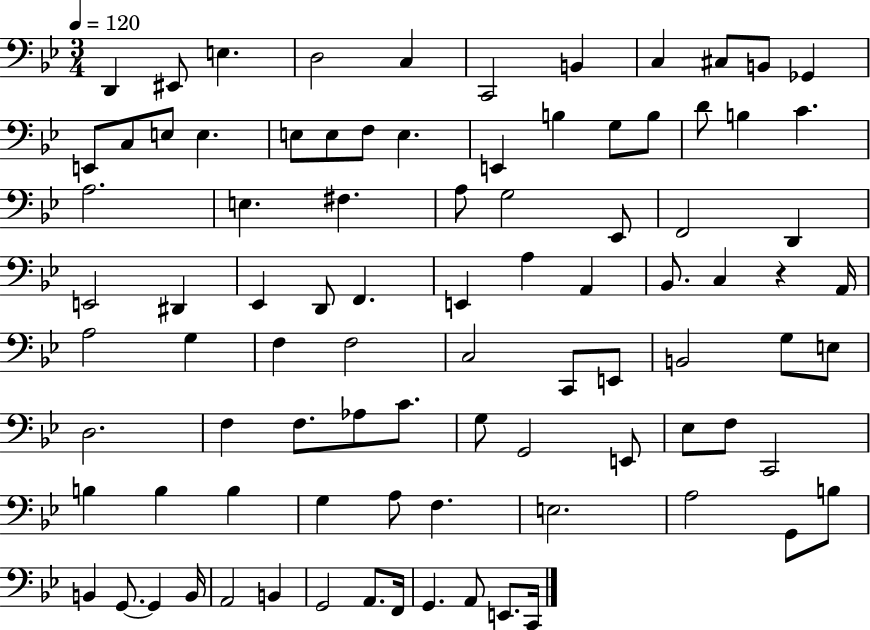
X:1
T:
M:3/4
L:1/8
Q:1/4=120
K:Bb clef=bass
D,,2 ^E,, =E,3 | D,4 C,2 | C,,4 =B,,2 | C,2 ^C, =B,, _G,,2 |
=E,, C, =E, =E,3 | =E, =E, F, =E,3 | =E,,2 =B,2 G, =B, | D =B,2 C3 |
A,6 | =E,3 ^F,3 | A, G,4 E,, | F,,4 D,,2 |
=E,,4 ^D,,2 | E,,2 D,, F,,3 | =E,,2 A,2 A,,2 | B,,3/2 C,2 z2 A,,/2 |
A,4 G,2 | F,2 F,4 | C,4 C,, =E,, | =B,,4 G, =E, |
D,6 | F,2 F,3/2 _A, C3/2 | G, G,,4 =E,, | E, F, C,,4 |
=B,2 =B,2 =B,2 | G,2 A, F,3 | =E,6 | A,4 G,, =B, |
=B,,2 G,,3/2- G,,2 =B,,/2 | A,,4 =B,,2 | G,,4 A,,3/2 F,,/2 | G,,3 A,, =E,,3/2 C,,/2 |]